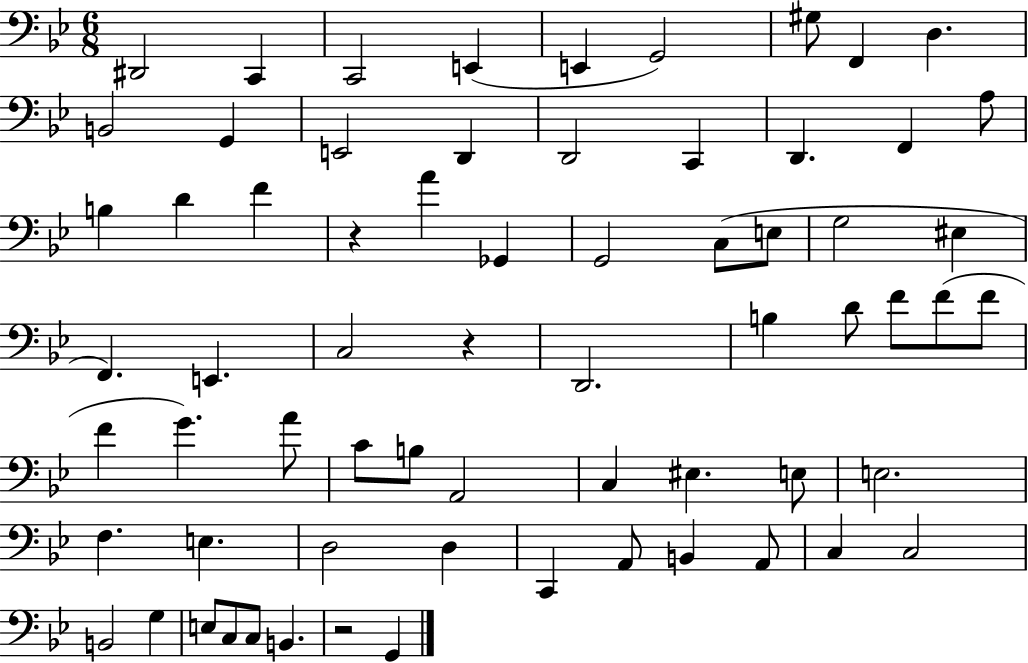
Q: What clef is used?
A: bass